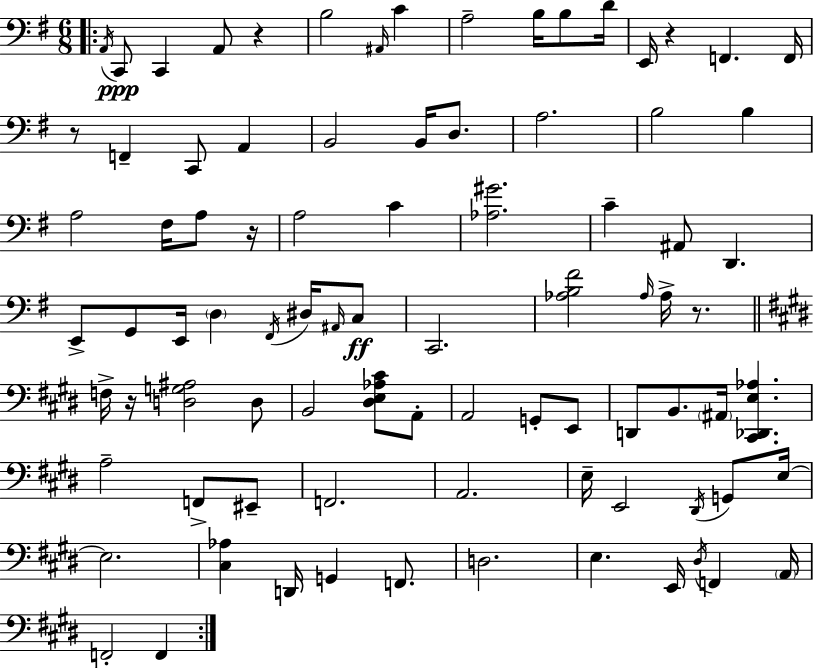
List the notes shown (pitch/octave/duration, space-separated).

{A2/s} C2/e C2/q A2/e R/q B3/h {A#2/s} C4/q A3/h B3/s B3/e D4/s E2/s R/q F2/q. F2/s R/e F2/q C2/e A2/q B2/h B2/s D3/e. A3/h. B3/h B3/q A3/h F#3/s A3/e R/s A3/h C4/q [Ab3,G#4]/h. C4/q A#2/e D2/q. E2/e G2/e E2/s D3/q {F#2/s} D#3/s {A#2/s} C3/e C2/h. [Ab3,B3,F#4]/h {Ab3/s} Ab3/s R/e. F3/s R/s [D3,G3,A#3]/h D3/e B2/h [D#3,E3,Ab3,C#4]/e A2/e A2/h G2/e E2/e D2/e B2/e. A#2/s [C#2,Db2,E3,Ab3]/q. A3/h F2/e E#2/e F2/h. A2/h. E3/s E2/h {D#2/s} G2/e E3/s E3/h. [C#3,Ab3]/q D2/s G2/q F2/e. D3/h. E3/q. E2/s {D#3/s} F2/q A2/s F2/h F2/q